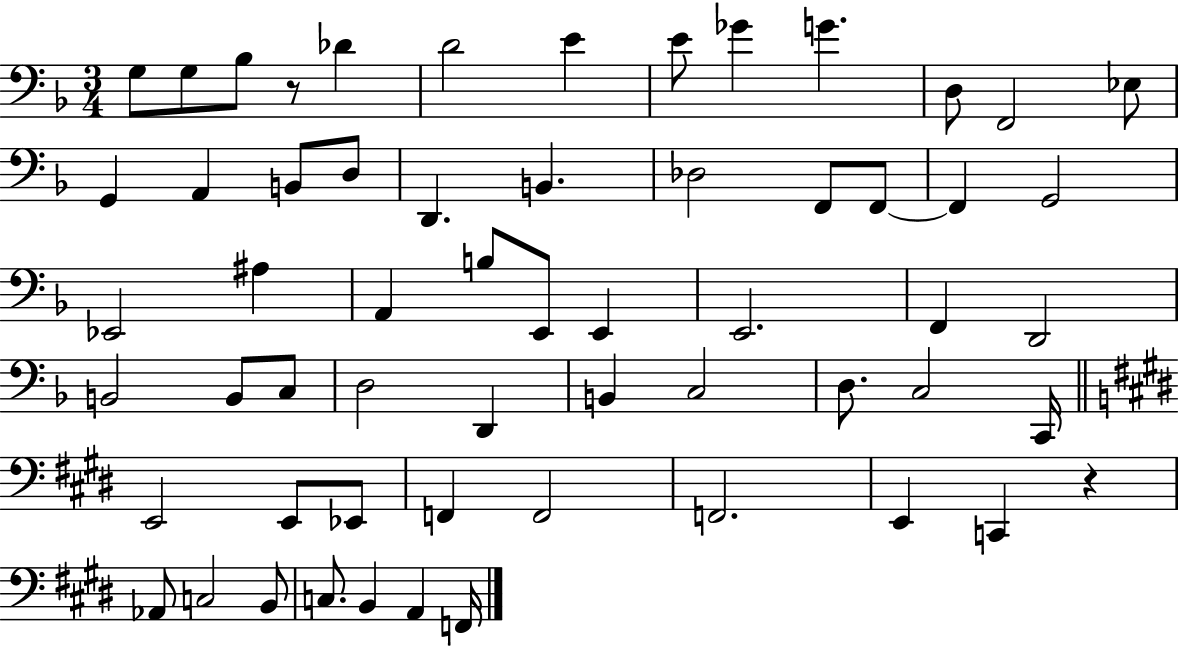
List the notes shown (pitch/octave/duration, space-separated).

G3/e G3/e Bb3/e R/e Db4/q D4/h E4/q E4/e Gb4/q G4/q. D3/e F2/h Eb3/e G2/q A2/q B2/e D3/e D2/q. B2/q. Db3/h F2/e F2/e F2/q G2/h Eb2/h A#3/q A2/q B3/e E2/e E2/q E2/h. F2/q D2/h B2/h B2/e C3/e D3/h D2/q B2/q C3/h D3/e. C3/h C2/s E2/h E2/e Eb2/e F2/q F2/h F2/h. E2/q C2/q R/q Ab2/e C3/h B2/e C3/e. B2/q A2/q F2/s